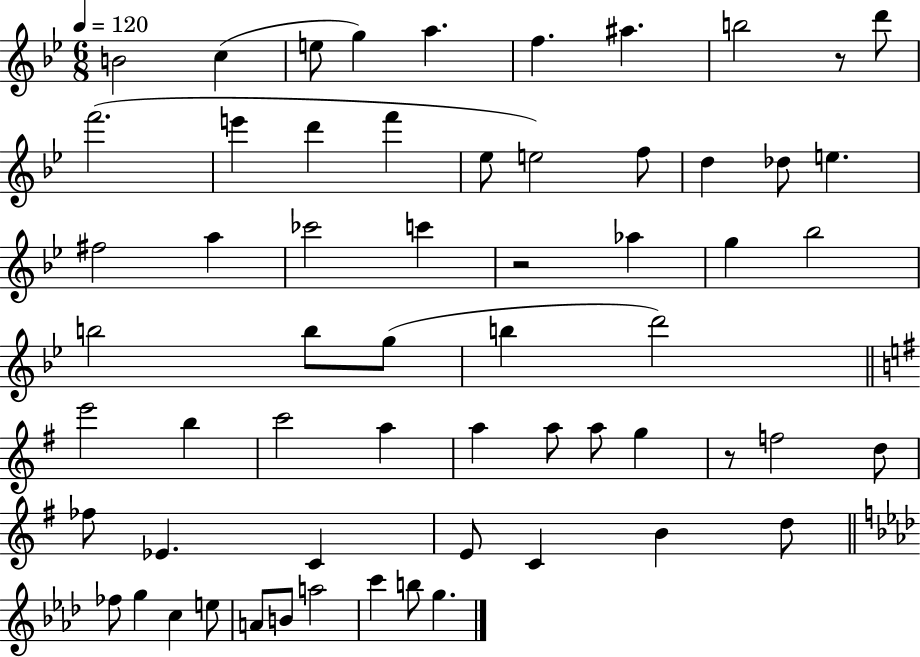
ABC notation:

X:1
T:
M:6/8
L:1/8
Q:1/4=120
K:Bb
=B4 (c2 | =e g2) a3 | f3 ^a3 | =b4 z d' |
(f'6 | =e'2 d'2 f'2 | e =e4) f | d2 _d =e3 |
^f4 a2 | _c'4 =c'2 | z4 _a2 | g2 b4 |
=b4 =b (g | =b2 d'4) ||
K:G
e'4 b2 | c'4 a2 | a2 a a g2 | z =f4 d |
_f _E3 C2 | E C2 B2 d ||
K:Ab
_f g2 c2 =e | =A =B =a4 | c'2 =b g3 |]